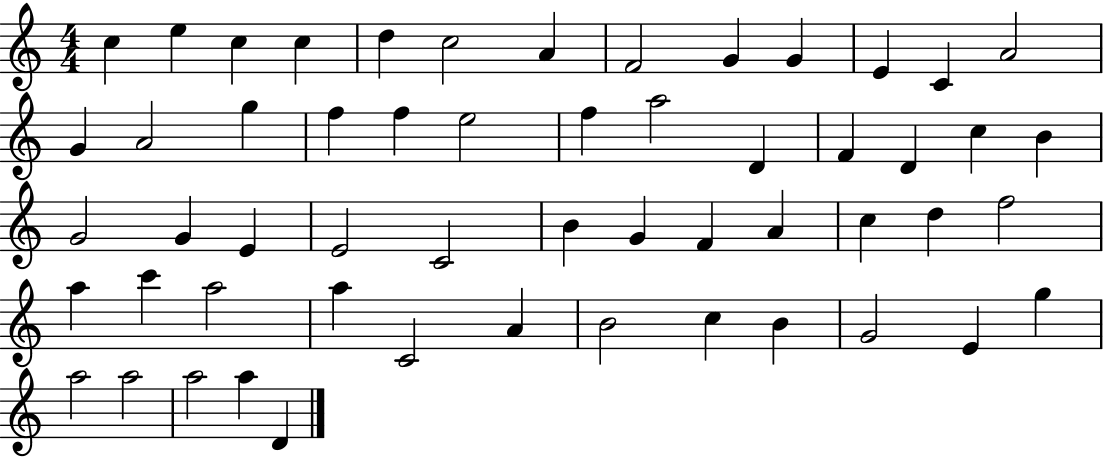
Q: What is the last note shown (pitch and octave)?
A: D4